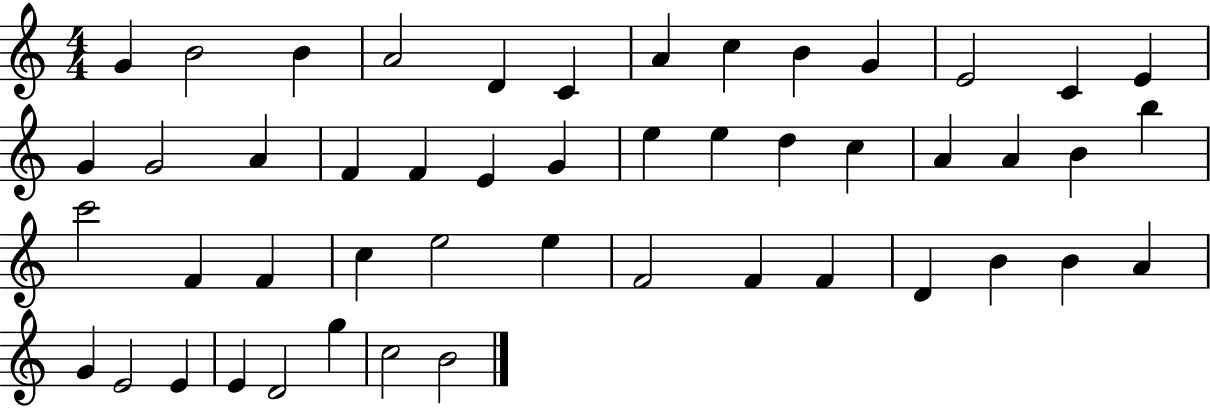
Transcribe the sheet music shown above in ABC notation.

X:1
T:
M:4/4
L:1/8
K:C
G2 B4 B2 | A4 D2 C2 | A2 c2 B2 G2 | E4 C2 E2 |
G2 G4 A2 | F2 F2 E2 G2 | e2 e2 d2 c2 | A2 A2 B2 b2 |
c'4 F2 F2 | c2 e4 e2 | F4 F2 F2 | D2 B2 B2 A2 |
G2 E4 E2 | E2 D4 g2 | c4 B4 |]